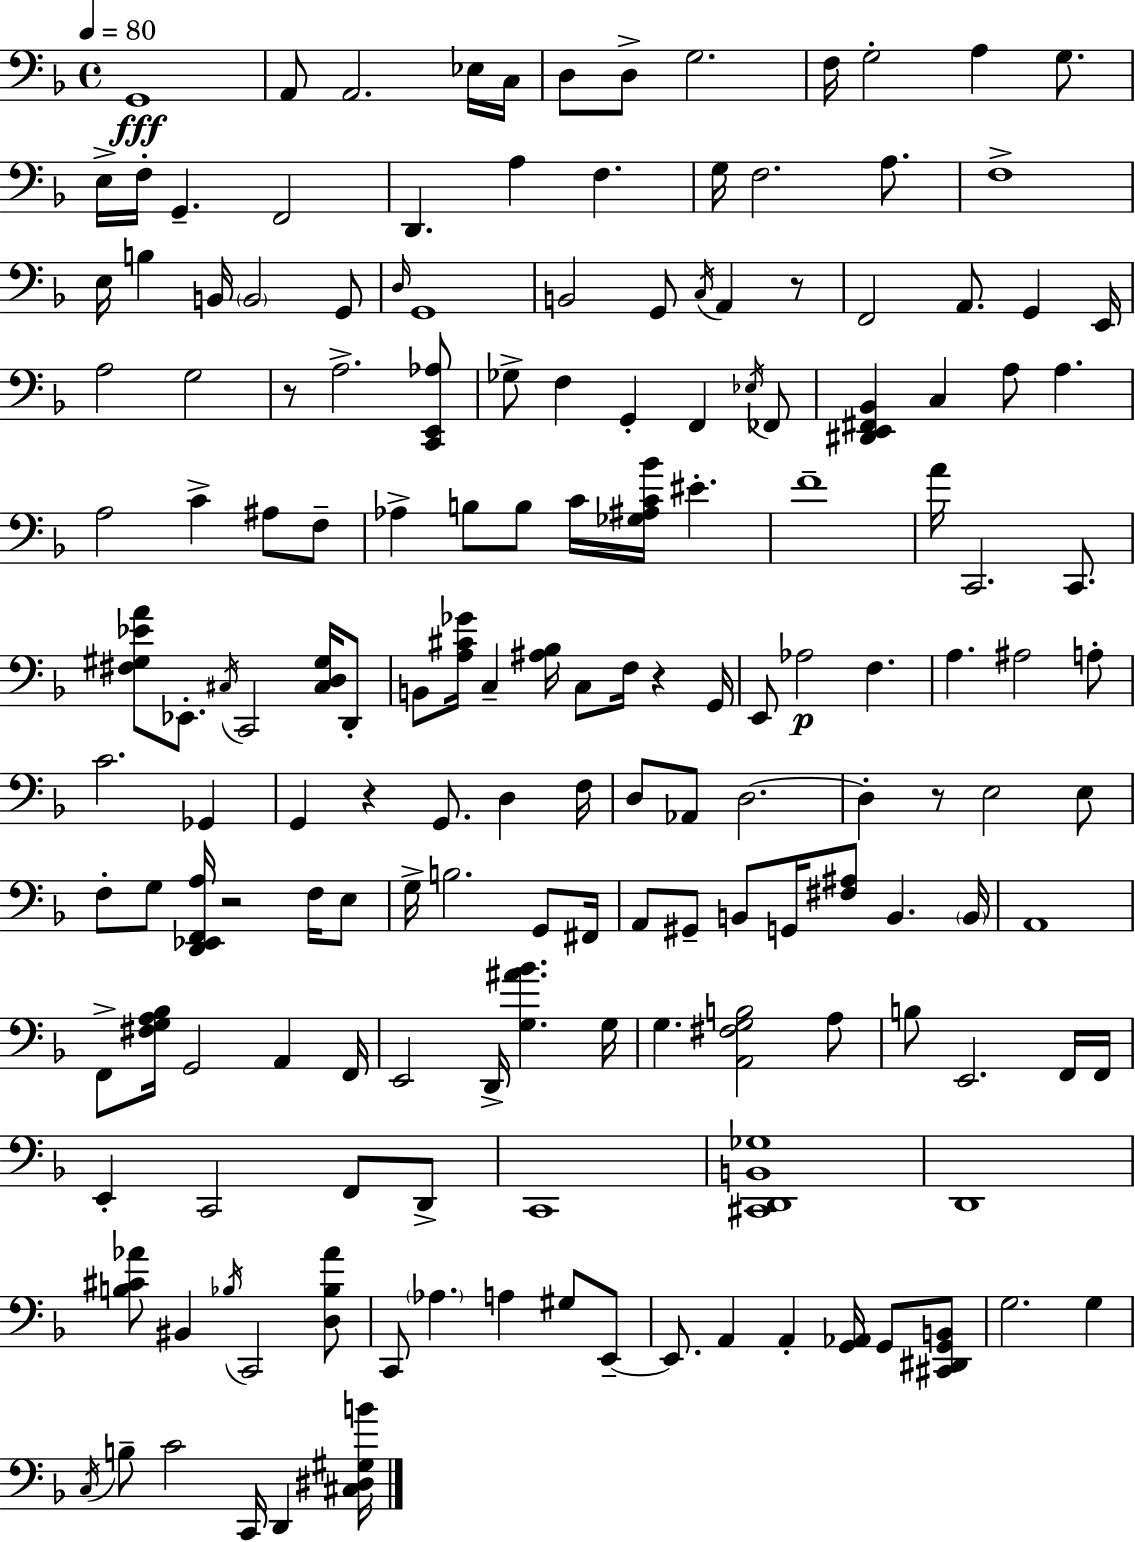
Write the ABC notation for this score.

X:1
T:
M:C
L:1/8
Q:1/4=80
K:F clef=bass
!fff!G,,8 | A,, A,,6 _E,/2 C,/2 | D, !accent!D, G,6 | F,/2 .G,4 A,2 G,3/2 |
!accent!E,/2 .F,/2 !tenuto!G,,3 F,,4 | D,,3 A,2 F,3 | G,/2 F,6 A,3/2 | !accent!F,8 |
E,/2 =B,2 =B,,/2 =B,,4 G,, | {D,/2} G,,8 | =B,,4 G,, {/C,/2} A,,2 z | F,,4 A,,3/2 G,,2 E,,/2 |
A,4 G,4 | z !accent!A,6 [C,,E,,_A,] | !accent!_G, F,2 .=G,,2 F,,2 {/_E,/2} _F,, | [^D,,E,,^F,,B,,]2 C,2 A, A,3 |
A,4 !accent!C2 ^A, !tenuto!F, | !accent!_A,2 =B, =B, C/2 [_G,^A,C_B]/2 .^E3 | !tenuto!F8 | A/2 C,,6 C,,3/2 |
[^F,^G,_EA] ._E,,3/2 {/^C,/2} =C,,4 [^C,D,^G,]/2 .D,, | =B,, [A,^C_G]/2 !tenuto!=C,2 [^A,_B,]/2 =C, F,/2 z2 =G,,/2 | E,, !p!_A,4 F,3 | A,3 ^A,4 .=A, |
C6 _G,,2 | G,,2 z2 G,,3/2 D,2 F,/2 | D, _A,, D,6- | .D,2 z E,4 E, |
.F, G, [D,,_E,,F,,A,]/2 z4 F,/2 =E, | !accent!G,/2 =B,6 G,, ^F,,/2 | A,, !tenuto!^G,, =B,, =G,,/2 [^F,^A,] =B,,3 =B,,/2 | A,,8 |
!accent!F,, [^F,G,A,B,]/2 G,,4 A,,2 =F,,/2 | E,,4 !accent!D,,/2 [G,^AB]3 G,/2 | G,3 [A,,^F,G,=B,]4 A, | =B, E,,6 F,,/2 F,,/2 |
.E,,2 C,,4 F,, !accent!D,, | C,,8 | [^C,,D,,=B,,_G,]8 | D,,8 |
[=B,^C_A] ^B,,2 {/_B,/2} =C,,4 [D,_B,_A] | C,, _A,3 =A,2 ^G, !tenuto!E,,- | E,,3/2 A,,2 .A,,2 [G,,_A,,]/2 G,, [^C,,^D,,G,,=B,,] | G,6 G,2 |
{/C,/2} !tenuto!=B, C4 C,,/2 D,,2 [^C,^D,^G,=B]/2 |]